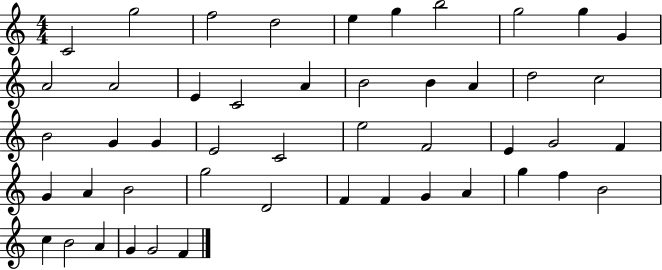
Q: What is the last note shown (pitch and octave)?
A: F4